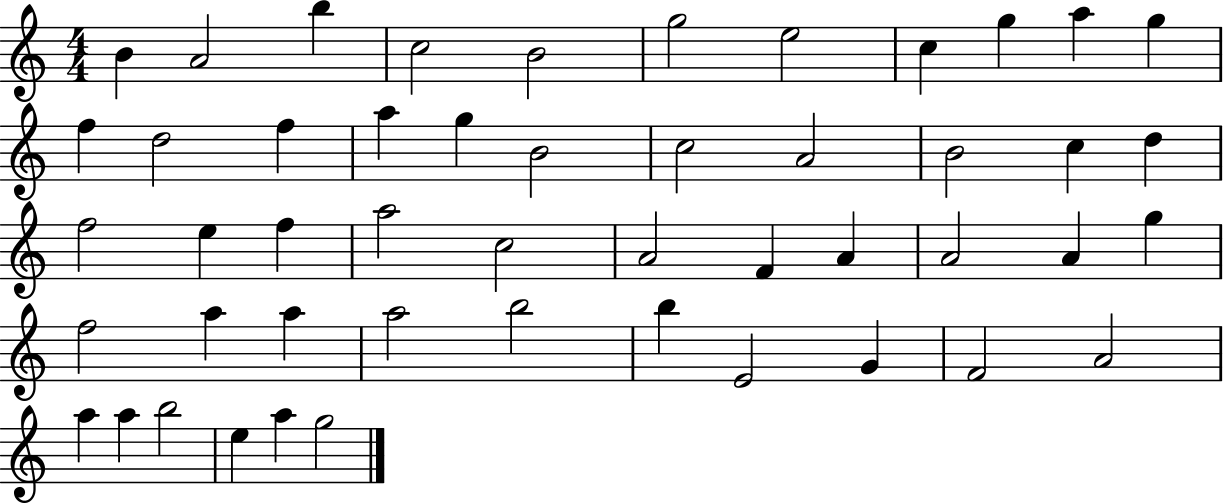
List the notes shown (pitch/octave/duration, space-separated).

B4/q A4/h B5/q C5/h B4/h G5/h E5/h C5/q G5/q A5/q G5/q F5/q D5/h F5/q A5/q G5/q B4/h C5/h A4/h B4/h C5/q D5/q F5/h E5/q F5/q A5/h C5/h A4/h F4/q A4/q A4/h A4/q G5/q F5/h A5/q A5/q A5/h B5/h B5/q E4/h G4/q F4/h A4/h A5/q A5/q B5/h E5/q A5/q G5/h